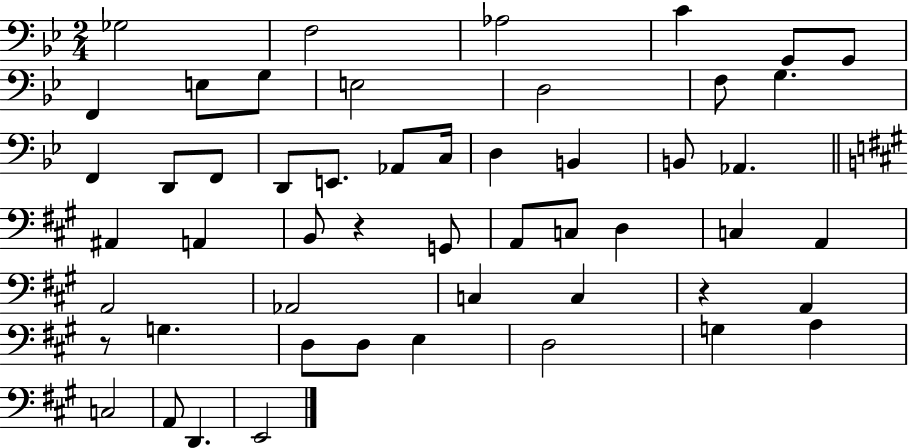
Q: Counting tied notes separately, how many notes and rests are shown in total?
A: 52